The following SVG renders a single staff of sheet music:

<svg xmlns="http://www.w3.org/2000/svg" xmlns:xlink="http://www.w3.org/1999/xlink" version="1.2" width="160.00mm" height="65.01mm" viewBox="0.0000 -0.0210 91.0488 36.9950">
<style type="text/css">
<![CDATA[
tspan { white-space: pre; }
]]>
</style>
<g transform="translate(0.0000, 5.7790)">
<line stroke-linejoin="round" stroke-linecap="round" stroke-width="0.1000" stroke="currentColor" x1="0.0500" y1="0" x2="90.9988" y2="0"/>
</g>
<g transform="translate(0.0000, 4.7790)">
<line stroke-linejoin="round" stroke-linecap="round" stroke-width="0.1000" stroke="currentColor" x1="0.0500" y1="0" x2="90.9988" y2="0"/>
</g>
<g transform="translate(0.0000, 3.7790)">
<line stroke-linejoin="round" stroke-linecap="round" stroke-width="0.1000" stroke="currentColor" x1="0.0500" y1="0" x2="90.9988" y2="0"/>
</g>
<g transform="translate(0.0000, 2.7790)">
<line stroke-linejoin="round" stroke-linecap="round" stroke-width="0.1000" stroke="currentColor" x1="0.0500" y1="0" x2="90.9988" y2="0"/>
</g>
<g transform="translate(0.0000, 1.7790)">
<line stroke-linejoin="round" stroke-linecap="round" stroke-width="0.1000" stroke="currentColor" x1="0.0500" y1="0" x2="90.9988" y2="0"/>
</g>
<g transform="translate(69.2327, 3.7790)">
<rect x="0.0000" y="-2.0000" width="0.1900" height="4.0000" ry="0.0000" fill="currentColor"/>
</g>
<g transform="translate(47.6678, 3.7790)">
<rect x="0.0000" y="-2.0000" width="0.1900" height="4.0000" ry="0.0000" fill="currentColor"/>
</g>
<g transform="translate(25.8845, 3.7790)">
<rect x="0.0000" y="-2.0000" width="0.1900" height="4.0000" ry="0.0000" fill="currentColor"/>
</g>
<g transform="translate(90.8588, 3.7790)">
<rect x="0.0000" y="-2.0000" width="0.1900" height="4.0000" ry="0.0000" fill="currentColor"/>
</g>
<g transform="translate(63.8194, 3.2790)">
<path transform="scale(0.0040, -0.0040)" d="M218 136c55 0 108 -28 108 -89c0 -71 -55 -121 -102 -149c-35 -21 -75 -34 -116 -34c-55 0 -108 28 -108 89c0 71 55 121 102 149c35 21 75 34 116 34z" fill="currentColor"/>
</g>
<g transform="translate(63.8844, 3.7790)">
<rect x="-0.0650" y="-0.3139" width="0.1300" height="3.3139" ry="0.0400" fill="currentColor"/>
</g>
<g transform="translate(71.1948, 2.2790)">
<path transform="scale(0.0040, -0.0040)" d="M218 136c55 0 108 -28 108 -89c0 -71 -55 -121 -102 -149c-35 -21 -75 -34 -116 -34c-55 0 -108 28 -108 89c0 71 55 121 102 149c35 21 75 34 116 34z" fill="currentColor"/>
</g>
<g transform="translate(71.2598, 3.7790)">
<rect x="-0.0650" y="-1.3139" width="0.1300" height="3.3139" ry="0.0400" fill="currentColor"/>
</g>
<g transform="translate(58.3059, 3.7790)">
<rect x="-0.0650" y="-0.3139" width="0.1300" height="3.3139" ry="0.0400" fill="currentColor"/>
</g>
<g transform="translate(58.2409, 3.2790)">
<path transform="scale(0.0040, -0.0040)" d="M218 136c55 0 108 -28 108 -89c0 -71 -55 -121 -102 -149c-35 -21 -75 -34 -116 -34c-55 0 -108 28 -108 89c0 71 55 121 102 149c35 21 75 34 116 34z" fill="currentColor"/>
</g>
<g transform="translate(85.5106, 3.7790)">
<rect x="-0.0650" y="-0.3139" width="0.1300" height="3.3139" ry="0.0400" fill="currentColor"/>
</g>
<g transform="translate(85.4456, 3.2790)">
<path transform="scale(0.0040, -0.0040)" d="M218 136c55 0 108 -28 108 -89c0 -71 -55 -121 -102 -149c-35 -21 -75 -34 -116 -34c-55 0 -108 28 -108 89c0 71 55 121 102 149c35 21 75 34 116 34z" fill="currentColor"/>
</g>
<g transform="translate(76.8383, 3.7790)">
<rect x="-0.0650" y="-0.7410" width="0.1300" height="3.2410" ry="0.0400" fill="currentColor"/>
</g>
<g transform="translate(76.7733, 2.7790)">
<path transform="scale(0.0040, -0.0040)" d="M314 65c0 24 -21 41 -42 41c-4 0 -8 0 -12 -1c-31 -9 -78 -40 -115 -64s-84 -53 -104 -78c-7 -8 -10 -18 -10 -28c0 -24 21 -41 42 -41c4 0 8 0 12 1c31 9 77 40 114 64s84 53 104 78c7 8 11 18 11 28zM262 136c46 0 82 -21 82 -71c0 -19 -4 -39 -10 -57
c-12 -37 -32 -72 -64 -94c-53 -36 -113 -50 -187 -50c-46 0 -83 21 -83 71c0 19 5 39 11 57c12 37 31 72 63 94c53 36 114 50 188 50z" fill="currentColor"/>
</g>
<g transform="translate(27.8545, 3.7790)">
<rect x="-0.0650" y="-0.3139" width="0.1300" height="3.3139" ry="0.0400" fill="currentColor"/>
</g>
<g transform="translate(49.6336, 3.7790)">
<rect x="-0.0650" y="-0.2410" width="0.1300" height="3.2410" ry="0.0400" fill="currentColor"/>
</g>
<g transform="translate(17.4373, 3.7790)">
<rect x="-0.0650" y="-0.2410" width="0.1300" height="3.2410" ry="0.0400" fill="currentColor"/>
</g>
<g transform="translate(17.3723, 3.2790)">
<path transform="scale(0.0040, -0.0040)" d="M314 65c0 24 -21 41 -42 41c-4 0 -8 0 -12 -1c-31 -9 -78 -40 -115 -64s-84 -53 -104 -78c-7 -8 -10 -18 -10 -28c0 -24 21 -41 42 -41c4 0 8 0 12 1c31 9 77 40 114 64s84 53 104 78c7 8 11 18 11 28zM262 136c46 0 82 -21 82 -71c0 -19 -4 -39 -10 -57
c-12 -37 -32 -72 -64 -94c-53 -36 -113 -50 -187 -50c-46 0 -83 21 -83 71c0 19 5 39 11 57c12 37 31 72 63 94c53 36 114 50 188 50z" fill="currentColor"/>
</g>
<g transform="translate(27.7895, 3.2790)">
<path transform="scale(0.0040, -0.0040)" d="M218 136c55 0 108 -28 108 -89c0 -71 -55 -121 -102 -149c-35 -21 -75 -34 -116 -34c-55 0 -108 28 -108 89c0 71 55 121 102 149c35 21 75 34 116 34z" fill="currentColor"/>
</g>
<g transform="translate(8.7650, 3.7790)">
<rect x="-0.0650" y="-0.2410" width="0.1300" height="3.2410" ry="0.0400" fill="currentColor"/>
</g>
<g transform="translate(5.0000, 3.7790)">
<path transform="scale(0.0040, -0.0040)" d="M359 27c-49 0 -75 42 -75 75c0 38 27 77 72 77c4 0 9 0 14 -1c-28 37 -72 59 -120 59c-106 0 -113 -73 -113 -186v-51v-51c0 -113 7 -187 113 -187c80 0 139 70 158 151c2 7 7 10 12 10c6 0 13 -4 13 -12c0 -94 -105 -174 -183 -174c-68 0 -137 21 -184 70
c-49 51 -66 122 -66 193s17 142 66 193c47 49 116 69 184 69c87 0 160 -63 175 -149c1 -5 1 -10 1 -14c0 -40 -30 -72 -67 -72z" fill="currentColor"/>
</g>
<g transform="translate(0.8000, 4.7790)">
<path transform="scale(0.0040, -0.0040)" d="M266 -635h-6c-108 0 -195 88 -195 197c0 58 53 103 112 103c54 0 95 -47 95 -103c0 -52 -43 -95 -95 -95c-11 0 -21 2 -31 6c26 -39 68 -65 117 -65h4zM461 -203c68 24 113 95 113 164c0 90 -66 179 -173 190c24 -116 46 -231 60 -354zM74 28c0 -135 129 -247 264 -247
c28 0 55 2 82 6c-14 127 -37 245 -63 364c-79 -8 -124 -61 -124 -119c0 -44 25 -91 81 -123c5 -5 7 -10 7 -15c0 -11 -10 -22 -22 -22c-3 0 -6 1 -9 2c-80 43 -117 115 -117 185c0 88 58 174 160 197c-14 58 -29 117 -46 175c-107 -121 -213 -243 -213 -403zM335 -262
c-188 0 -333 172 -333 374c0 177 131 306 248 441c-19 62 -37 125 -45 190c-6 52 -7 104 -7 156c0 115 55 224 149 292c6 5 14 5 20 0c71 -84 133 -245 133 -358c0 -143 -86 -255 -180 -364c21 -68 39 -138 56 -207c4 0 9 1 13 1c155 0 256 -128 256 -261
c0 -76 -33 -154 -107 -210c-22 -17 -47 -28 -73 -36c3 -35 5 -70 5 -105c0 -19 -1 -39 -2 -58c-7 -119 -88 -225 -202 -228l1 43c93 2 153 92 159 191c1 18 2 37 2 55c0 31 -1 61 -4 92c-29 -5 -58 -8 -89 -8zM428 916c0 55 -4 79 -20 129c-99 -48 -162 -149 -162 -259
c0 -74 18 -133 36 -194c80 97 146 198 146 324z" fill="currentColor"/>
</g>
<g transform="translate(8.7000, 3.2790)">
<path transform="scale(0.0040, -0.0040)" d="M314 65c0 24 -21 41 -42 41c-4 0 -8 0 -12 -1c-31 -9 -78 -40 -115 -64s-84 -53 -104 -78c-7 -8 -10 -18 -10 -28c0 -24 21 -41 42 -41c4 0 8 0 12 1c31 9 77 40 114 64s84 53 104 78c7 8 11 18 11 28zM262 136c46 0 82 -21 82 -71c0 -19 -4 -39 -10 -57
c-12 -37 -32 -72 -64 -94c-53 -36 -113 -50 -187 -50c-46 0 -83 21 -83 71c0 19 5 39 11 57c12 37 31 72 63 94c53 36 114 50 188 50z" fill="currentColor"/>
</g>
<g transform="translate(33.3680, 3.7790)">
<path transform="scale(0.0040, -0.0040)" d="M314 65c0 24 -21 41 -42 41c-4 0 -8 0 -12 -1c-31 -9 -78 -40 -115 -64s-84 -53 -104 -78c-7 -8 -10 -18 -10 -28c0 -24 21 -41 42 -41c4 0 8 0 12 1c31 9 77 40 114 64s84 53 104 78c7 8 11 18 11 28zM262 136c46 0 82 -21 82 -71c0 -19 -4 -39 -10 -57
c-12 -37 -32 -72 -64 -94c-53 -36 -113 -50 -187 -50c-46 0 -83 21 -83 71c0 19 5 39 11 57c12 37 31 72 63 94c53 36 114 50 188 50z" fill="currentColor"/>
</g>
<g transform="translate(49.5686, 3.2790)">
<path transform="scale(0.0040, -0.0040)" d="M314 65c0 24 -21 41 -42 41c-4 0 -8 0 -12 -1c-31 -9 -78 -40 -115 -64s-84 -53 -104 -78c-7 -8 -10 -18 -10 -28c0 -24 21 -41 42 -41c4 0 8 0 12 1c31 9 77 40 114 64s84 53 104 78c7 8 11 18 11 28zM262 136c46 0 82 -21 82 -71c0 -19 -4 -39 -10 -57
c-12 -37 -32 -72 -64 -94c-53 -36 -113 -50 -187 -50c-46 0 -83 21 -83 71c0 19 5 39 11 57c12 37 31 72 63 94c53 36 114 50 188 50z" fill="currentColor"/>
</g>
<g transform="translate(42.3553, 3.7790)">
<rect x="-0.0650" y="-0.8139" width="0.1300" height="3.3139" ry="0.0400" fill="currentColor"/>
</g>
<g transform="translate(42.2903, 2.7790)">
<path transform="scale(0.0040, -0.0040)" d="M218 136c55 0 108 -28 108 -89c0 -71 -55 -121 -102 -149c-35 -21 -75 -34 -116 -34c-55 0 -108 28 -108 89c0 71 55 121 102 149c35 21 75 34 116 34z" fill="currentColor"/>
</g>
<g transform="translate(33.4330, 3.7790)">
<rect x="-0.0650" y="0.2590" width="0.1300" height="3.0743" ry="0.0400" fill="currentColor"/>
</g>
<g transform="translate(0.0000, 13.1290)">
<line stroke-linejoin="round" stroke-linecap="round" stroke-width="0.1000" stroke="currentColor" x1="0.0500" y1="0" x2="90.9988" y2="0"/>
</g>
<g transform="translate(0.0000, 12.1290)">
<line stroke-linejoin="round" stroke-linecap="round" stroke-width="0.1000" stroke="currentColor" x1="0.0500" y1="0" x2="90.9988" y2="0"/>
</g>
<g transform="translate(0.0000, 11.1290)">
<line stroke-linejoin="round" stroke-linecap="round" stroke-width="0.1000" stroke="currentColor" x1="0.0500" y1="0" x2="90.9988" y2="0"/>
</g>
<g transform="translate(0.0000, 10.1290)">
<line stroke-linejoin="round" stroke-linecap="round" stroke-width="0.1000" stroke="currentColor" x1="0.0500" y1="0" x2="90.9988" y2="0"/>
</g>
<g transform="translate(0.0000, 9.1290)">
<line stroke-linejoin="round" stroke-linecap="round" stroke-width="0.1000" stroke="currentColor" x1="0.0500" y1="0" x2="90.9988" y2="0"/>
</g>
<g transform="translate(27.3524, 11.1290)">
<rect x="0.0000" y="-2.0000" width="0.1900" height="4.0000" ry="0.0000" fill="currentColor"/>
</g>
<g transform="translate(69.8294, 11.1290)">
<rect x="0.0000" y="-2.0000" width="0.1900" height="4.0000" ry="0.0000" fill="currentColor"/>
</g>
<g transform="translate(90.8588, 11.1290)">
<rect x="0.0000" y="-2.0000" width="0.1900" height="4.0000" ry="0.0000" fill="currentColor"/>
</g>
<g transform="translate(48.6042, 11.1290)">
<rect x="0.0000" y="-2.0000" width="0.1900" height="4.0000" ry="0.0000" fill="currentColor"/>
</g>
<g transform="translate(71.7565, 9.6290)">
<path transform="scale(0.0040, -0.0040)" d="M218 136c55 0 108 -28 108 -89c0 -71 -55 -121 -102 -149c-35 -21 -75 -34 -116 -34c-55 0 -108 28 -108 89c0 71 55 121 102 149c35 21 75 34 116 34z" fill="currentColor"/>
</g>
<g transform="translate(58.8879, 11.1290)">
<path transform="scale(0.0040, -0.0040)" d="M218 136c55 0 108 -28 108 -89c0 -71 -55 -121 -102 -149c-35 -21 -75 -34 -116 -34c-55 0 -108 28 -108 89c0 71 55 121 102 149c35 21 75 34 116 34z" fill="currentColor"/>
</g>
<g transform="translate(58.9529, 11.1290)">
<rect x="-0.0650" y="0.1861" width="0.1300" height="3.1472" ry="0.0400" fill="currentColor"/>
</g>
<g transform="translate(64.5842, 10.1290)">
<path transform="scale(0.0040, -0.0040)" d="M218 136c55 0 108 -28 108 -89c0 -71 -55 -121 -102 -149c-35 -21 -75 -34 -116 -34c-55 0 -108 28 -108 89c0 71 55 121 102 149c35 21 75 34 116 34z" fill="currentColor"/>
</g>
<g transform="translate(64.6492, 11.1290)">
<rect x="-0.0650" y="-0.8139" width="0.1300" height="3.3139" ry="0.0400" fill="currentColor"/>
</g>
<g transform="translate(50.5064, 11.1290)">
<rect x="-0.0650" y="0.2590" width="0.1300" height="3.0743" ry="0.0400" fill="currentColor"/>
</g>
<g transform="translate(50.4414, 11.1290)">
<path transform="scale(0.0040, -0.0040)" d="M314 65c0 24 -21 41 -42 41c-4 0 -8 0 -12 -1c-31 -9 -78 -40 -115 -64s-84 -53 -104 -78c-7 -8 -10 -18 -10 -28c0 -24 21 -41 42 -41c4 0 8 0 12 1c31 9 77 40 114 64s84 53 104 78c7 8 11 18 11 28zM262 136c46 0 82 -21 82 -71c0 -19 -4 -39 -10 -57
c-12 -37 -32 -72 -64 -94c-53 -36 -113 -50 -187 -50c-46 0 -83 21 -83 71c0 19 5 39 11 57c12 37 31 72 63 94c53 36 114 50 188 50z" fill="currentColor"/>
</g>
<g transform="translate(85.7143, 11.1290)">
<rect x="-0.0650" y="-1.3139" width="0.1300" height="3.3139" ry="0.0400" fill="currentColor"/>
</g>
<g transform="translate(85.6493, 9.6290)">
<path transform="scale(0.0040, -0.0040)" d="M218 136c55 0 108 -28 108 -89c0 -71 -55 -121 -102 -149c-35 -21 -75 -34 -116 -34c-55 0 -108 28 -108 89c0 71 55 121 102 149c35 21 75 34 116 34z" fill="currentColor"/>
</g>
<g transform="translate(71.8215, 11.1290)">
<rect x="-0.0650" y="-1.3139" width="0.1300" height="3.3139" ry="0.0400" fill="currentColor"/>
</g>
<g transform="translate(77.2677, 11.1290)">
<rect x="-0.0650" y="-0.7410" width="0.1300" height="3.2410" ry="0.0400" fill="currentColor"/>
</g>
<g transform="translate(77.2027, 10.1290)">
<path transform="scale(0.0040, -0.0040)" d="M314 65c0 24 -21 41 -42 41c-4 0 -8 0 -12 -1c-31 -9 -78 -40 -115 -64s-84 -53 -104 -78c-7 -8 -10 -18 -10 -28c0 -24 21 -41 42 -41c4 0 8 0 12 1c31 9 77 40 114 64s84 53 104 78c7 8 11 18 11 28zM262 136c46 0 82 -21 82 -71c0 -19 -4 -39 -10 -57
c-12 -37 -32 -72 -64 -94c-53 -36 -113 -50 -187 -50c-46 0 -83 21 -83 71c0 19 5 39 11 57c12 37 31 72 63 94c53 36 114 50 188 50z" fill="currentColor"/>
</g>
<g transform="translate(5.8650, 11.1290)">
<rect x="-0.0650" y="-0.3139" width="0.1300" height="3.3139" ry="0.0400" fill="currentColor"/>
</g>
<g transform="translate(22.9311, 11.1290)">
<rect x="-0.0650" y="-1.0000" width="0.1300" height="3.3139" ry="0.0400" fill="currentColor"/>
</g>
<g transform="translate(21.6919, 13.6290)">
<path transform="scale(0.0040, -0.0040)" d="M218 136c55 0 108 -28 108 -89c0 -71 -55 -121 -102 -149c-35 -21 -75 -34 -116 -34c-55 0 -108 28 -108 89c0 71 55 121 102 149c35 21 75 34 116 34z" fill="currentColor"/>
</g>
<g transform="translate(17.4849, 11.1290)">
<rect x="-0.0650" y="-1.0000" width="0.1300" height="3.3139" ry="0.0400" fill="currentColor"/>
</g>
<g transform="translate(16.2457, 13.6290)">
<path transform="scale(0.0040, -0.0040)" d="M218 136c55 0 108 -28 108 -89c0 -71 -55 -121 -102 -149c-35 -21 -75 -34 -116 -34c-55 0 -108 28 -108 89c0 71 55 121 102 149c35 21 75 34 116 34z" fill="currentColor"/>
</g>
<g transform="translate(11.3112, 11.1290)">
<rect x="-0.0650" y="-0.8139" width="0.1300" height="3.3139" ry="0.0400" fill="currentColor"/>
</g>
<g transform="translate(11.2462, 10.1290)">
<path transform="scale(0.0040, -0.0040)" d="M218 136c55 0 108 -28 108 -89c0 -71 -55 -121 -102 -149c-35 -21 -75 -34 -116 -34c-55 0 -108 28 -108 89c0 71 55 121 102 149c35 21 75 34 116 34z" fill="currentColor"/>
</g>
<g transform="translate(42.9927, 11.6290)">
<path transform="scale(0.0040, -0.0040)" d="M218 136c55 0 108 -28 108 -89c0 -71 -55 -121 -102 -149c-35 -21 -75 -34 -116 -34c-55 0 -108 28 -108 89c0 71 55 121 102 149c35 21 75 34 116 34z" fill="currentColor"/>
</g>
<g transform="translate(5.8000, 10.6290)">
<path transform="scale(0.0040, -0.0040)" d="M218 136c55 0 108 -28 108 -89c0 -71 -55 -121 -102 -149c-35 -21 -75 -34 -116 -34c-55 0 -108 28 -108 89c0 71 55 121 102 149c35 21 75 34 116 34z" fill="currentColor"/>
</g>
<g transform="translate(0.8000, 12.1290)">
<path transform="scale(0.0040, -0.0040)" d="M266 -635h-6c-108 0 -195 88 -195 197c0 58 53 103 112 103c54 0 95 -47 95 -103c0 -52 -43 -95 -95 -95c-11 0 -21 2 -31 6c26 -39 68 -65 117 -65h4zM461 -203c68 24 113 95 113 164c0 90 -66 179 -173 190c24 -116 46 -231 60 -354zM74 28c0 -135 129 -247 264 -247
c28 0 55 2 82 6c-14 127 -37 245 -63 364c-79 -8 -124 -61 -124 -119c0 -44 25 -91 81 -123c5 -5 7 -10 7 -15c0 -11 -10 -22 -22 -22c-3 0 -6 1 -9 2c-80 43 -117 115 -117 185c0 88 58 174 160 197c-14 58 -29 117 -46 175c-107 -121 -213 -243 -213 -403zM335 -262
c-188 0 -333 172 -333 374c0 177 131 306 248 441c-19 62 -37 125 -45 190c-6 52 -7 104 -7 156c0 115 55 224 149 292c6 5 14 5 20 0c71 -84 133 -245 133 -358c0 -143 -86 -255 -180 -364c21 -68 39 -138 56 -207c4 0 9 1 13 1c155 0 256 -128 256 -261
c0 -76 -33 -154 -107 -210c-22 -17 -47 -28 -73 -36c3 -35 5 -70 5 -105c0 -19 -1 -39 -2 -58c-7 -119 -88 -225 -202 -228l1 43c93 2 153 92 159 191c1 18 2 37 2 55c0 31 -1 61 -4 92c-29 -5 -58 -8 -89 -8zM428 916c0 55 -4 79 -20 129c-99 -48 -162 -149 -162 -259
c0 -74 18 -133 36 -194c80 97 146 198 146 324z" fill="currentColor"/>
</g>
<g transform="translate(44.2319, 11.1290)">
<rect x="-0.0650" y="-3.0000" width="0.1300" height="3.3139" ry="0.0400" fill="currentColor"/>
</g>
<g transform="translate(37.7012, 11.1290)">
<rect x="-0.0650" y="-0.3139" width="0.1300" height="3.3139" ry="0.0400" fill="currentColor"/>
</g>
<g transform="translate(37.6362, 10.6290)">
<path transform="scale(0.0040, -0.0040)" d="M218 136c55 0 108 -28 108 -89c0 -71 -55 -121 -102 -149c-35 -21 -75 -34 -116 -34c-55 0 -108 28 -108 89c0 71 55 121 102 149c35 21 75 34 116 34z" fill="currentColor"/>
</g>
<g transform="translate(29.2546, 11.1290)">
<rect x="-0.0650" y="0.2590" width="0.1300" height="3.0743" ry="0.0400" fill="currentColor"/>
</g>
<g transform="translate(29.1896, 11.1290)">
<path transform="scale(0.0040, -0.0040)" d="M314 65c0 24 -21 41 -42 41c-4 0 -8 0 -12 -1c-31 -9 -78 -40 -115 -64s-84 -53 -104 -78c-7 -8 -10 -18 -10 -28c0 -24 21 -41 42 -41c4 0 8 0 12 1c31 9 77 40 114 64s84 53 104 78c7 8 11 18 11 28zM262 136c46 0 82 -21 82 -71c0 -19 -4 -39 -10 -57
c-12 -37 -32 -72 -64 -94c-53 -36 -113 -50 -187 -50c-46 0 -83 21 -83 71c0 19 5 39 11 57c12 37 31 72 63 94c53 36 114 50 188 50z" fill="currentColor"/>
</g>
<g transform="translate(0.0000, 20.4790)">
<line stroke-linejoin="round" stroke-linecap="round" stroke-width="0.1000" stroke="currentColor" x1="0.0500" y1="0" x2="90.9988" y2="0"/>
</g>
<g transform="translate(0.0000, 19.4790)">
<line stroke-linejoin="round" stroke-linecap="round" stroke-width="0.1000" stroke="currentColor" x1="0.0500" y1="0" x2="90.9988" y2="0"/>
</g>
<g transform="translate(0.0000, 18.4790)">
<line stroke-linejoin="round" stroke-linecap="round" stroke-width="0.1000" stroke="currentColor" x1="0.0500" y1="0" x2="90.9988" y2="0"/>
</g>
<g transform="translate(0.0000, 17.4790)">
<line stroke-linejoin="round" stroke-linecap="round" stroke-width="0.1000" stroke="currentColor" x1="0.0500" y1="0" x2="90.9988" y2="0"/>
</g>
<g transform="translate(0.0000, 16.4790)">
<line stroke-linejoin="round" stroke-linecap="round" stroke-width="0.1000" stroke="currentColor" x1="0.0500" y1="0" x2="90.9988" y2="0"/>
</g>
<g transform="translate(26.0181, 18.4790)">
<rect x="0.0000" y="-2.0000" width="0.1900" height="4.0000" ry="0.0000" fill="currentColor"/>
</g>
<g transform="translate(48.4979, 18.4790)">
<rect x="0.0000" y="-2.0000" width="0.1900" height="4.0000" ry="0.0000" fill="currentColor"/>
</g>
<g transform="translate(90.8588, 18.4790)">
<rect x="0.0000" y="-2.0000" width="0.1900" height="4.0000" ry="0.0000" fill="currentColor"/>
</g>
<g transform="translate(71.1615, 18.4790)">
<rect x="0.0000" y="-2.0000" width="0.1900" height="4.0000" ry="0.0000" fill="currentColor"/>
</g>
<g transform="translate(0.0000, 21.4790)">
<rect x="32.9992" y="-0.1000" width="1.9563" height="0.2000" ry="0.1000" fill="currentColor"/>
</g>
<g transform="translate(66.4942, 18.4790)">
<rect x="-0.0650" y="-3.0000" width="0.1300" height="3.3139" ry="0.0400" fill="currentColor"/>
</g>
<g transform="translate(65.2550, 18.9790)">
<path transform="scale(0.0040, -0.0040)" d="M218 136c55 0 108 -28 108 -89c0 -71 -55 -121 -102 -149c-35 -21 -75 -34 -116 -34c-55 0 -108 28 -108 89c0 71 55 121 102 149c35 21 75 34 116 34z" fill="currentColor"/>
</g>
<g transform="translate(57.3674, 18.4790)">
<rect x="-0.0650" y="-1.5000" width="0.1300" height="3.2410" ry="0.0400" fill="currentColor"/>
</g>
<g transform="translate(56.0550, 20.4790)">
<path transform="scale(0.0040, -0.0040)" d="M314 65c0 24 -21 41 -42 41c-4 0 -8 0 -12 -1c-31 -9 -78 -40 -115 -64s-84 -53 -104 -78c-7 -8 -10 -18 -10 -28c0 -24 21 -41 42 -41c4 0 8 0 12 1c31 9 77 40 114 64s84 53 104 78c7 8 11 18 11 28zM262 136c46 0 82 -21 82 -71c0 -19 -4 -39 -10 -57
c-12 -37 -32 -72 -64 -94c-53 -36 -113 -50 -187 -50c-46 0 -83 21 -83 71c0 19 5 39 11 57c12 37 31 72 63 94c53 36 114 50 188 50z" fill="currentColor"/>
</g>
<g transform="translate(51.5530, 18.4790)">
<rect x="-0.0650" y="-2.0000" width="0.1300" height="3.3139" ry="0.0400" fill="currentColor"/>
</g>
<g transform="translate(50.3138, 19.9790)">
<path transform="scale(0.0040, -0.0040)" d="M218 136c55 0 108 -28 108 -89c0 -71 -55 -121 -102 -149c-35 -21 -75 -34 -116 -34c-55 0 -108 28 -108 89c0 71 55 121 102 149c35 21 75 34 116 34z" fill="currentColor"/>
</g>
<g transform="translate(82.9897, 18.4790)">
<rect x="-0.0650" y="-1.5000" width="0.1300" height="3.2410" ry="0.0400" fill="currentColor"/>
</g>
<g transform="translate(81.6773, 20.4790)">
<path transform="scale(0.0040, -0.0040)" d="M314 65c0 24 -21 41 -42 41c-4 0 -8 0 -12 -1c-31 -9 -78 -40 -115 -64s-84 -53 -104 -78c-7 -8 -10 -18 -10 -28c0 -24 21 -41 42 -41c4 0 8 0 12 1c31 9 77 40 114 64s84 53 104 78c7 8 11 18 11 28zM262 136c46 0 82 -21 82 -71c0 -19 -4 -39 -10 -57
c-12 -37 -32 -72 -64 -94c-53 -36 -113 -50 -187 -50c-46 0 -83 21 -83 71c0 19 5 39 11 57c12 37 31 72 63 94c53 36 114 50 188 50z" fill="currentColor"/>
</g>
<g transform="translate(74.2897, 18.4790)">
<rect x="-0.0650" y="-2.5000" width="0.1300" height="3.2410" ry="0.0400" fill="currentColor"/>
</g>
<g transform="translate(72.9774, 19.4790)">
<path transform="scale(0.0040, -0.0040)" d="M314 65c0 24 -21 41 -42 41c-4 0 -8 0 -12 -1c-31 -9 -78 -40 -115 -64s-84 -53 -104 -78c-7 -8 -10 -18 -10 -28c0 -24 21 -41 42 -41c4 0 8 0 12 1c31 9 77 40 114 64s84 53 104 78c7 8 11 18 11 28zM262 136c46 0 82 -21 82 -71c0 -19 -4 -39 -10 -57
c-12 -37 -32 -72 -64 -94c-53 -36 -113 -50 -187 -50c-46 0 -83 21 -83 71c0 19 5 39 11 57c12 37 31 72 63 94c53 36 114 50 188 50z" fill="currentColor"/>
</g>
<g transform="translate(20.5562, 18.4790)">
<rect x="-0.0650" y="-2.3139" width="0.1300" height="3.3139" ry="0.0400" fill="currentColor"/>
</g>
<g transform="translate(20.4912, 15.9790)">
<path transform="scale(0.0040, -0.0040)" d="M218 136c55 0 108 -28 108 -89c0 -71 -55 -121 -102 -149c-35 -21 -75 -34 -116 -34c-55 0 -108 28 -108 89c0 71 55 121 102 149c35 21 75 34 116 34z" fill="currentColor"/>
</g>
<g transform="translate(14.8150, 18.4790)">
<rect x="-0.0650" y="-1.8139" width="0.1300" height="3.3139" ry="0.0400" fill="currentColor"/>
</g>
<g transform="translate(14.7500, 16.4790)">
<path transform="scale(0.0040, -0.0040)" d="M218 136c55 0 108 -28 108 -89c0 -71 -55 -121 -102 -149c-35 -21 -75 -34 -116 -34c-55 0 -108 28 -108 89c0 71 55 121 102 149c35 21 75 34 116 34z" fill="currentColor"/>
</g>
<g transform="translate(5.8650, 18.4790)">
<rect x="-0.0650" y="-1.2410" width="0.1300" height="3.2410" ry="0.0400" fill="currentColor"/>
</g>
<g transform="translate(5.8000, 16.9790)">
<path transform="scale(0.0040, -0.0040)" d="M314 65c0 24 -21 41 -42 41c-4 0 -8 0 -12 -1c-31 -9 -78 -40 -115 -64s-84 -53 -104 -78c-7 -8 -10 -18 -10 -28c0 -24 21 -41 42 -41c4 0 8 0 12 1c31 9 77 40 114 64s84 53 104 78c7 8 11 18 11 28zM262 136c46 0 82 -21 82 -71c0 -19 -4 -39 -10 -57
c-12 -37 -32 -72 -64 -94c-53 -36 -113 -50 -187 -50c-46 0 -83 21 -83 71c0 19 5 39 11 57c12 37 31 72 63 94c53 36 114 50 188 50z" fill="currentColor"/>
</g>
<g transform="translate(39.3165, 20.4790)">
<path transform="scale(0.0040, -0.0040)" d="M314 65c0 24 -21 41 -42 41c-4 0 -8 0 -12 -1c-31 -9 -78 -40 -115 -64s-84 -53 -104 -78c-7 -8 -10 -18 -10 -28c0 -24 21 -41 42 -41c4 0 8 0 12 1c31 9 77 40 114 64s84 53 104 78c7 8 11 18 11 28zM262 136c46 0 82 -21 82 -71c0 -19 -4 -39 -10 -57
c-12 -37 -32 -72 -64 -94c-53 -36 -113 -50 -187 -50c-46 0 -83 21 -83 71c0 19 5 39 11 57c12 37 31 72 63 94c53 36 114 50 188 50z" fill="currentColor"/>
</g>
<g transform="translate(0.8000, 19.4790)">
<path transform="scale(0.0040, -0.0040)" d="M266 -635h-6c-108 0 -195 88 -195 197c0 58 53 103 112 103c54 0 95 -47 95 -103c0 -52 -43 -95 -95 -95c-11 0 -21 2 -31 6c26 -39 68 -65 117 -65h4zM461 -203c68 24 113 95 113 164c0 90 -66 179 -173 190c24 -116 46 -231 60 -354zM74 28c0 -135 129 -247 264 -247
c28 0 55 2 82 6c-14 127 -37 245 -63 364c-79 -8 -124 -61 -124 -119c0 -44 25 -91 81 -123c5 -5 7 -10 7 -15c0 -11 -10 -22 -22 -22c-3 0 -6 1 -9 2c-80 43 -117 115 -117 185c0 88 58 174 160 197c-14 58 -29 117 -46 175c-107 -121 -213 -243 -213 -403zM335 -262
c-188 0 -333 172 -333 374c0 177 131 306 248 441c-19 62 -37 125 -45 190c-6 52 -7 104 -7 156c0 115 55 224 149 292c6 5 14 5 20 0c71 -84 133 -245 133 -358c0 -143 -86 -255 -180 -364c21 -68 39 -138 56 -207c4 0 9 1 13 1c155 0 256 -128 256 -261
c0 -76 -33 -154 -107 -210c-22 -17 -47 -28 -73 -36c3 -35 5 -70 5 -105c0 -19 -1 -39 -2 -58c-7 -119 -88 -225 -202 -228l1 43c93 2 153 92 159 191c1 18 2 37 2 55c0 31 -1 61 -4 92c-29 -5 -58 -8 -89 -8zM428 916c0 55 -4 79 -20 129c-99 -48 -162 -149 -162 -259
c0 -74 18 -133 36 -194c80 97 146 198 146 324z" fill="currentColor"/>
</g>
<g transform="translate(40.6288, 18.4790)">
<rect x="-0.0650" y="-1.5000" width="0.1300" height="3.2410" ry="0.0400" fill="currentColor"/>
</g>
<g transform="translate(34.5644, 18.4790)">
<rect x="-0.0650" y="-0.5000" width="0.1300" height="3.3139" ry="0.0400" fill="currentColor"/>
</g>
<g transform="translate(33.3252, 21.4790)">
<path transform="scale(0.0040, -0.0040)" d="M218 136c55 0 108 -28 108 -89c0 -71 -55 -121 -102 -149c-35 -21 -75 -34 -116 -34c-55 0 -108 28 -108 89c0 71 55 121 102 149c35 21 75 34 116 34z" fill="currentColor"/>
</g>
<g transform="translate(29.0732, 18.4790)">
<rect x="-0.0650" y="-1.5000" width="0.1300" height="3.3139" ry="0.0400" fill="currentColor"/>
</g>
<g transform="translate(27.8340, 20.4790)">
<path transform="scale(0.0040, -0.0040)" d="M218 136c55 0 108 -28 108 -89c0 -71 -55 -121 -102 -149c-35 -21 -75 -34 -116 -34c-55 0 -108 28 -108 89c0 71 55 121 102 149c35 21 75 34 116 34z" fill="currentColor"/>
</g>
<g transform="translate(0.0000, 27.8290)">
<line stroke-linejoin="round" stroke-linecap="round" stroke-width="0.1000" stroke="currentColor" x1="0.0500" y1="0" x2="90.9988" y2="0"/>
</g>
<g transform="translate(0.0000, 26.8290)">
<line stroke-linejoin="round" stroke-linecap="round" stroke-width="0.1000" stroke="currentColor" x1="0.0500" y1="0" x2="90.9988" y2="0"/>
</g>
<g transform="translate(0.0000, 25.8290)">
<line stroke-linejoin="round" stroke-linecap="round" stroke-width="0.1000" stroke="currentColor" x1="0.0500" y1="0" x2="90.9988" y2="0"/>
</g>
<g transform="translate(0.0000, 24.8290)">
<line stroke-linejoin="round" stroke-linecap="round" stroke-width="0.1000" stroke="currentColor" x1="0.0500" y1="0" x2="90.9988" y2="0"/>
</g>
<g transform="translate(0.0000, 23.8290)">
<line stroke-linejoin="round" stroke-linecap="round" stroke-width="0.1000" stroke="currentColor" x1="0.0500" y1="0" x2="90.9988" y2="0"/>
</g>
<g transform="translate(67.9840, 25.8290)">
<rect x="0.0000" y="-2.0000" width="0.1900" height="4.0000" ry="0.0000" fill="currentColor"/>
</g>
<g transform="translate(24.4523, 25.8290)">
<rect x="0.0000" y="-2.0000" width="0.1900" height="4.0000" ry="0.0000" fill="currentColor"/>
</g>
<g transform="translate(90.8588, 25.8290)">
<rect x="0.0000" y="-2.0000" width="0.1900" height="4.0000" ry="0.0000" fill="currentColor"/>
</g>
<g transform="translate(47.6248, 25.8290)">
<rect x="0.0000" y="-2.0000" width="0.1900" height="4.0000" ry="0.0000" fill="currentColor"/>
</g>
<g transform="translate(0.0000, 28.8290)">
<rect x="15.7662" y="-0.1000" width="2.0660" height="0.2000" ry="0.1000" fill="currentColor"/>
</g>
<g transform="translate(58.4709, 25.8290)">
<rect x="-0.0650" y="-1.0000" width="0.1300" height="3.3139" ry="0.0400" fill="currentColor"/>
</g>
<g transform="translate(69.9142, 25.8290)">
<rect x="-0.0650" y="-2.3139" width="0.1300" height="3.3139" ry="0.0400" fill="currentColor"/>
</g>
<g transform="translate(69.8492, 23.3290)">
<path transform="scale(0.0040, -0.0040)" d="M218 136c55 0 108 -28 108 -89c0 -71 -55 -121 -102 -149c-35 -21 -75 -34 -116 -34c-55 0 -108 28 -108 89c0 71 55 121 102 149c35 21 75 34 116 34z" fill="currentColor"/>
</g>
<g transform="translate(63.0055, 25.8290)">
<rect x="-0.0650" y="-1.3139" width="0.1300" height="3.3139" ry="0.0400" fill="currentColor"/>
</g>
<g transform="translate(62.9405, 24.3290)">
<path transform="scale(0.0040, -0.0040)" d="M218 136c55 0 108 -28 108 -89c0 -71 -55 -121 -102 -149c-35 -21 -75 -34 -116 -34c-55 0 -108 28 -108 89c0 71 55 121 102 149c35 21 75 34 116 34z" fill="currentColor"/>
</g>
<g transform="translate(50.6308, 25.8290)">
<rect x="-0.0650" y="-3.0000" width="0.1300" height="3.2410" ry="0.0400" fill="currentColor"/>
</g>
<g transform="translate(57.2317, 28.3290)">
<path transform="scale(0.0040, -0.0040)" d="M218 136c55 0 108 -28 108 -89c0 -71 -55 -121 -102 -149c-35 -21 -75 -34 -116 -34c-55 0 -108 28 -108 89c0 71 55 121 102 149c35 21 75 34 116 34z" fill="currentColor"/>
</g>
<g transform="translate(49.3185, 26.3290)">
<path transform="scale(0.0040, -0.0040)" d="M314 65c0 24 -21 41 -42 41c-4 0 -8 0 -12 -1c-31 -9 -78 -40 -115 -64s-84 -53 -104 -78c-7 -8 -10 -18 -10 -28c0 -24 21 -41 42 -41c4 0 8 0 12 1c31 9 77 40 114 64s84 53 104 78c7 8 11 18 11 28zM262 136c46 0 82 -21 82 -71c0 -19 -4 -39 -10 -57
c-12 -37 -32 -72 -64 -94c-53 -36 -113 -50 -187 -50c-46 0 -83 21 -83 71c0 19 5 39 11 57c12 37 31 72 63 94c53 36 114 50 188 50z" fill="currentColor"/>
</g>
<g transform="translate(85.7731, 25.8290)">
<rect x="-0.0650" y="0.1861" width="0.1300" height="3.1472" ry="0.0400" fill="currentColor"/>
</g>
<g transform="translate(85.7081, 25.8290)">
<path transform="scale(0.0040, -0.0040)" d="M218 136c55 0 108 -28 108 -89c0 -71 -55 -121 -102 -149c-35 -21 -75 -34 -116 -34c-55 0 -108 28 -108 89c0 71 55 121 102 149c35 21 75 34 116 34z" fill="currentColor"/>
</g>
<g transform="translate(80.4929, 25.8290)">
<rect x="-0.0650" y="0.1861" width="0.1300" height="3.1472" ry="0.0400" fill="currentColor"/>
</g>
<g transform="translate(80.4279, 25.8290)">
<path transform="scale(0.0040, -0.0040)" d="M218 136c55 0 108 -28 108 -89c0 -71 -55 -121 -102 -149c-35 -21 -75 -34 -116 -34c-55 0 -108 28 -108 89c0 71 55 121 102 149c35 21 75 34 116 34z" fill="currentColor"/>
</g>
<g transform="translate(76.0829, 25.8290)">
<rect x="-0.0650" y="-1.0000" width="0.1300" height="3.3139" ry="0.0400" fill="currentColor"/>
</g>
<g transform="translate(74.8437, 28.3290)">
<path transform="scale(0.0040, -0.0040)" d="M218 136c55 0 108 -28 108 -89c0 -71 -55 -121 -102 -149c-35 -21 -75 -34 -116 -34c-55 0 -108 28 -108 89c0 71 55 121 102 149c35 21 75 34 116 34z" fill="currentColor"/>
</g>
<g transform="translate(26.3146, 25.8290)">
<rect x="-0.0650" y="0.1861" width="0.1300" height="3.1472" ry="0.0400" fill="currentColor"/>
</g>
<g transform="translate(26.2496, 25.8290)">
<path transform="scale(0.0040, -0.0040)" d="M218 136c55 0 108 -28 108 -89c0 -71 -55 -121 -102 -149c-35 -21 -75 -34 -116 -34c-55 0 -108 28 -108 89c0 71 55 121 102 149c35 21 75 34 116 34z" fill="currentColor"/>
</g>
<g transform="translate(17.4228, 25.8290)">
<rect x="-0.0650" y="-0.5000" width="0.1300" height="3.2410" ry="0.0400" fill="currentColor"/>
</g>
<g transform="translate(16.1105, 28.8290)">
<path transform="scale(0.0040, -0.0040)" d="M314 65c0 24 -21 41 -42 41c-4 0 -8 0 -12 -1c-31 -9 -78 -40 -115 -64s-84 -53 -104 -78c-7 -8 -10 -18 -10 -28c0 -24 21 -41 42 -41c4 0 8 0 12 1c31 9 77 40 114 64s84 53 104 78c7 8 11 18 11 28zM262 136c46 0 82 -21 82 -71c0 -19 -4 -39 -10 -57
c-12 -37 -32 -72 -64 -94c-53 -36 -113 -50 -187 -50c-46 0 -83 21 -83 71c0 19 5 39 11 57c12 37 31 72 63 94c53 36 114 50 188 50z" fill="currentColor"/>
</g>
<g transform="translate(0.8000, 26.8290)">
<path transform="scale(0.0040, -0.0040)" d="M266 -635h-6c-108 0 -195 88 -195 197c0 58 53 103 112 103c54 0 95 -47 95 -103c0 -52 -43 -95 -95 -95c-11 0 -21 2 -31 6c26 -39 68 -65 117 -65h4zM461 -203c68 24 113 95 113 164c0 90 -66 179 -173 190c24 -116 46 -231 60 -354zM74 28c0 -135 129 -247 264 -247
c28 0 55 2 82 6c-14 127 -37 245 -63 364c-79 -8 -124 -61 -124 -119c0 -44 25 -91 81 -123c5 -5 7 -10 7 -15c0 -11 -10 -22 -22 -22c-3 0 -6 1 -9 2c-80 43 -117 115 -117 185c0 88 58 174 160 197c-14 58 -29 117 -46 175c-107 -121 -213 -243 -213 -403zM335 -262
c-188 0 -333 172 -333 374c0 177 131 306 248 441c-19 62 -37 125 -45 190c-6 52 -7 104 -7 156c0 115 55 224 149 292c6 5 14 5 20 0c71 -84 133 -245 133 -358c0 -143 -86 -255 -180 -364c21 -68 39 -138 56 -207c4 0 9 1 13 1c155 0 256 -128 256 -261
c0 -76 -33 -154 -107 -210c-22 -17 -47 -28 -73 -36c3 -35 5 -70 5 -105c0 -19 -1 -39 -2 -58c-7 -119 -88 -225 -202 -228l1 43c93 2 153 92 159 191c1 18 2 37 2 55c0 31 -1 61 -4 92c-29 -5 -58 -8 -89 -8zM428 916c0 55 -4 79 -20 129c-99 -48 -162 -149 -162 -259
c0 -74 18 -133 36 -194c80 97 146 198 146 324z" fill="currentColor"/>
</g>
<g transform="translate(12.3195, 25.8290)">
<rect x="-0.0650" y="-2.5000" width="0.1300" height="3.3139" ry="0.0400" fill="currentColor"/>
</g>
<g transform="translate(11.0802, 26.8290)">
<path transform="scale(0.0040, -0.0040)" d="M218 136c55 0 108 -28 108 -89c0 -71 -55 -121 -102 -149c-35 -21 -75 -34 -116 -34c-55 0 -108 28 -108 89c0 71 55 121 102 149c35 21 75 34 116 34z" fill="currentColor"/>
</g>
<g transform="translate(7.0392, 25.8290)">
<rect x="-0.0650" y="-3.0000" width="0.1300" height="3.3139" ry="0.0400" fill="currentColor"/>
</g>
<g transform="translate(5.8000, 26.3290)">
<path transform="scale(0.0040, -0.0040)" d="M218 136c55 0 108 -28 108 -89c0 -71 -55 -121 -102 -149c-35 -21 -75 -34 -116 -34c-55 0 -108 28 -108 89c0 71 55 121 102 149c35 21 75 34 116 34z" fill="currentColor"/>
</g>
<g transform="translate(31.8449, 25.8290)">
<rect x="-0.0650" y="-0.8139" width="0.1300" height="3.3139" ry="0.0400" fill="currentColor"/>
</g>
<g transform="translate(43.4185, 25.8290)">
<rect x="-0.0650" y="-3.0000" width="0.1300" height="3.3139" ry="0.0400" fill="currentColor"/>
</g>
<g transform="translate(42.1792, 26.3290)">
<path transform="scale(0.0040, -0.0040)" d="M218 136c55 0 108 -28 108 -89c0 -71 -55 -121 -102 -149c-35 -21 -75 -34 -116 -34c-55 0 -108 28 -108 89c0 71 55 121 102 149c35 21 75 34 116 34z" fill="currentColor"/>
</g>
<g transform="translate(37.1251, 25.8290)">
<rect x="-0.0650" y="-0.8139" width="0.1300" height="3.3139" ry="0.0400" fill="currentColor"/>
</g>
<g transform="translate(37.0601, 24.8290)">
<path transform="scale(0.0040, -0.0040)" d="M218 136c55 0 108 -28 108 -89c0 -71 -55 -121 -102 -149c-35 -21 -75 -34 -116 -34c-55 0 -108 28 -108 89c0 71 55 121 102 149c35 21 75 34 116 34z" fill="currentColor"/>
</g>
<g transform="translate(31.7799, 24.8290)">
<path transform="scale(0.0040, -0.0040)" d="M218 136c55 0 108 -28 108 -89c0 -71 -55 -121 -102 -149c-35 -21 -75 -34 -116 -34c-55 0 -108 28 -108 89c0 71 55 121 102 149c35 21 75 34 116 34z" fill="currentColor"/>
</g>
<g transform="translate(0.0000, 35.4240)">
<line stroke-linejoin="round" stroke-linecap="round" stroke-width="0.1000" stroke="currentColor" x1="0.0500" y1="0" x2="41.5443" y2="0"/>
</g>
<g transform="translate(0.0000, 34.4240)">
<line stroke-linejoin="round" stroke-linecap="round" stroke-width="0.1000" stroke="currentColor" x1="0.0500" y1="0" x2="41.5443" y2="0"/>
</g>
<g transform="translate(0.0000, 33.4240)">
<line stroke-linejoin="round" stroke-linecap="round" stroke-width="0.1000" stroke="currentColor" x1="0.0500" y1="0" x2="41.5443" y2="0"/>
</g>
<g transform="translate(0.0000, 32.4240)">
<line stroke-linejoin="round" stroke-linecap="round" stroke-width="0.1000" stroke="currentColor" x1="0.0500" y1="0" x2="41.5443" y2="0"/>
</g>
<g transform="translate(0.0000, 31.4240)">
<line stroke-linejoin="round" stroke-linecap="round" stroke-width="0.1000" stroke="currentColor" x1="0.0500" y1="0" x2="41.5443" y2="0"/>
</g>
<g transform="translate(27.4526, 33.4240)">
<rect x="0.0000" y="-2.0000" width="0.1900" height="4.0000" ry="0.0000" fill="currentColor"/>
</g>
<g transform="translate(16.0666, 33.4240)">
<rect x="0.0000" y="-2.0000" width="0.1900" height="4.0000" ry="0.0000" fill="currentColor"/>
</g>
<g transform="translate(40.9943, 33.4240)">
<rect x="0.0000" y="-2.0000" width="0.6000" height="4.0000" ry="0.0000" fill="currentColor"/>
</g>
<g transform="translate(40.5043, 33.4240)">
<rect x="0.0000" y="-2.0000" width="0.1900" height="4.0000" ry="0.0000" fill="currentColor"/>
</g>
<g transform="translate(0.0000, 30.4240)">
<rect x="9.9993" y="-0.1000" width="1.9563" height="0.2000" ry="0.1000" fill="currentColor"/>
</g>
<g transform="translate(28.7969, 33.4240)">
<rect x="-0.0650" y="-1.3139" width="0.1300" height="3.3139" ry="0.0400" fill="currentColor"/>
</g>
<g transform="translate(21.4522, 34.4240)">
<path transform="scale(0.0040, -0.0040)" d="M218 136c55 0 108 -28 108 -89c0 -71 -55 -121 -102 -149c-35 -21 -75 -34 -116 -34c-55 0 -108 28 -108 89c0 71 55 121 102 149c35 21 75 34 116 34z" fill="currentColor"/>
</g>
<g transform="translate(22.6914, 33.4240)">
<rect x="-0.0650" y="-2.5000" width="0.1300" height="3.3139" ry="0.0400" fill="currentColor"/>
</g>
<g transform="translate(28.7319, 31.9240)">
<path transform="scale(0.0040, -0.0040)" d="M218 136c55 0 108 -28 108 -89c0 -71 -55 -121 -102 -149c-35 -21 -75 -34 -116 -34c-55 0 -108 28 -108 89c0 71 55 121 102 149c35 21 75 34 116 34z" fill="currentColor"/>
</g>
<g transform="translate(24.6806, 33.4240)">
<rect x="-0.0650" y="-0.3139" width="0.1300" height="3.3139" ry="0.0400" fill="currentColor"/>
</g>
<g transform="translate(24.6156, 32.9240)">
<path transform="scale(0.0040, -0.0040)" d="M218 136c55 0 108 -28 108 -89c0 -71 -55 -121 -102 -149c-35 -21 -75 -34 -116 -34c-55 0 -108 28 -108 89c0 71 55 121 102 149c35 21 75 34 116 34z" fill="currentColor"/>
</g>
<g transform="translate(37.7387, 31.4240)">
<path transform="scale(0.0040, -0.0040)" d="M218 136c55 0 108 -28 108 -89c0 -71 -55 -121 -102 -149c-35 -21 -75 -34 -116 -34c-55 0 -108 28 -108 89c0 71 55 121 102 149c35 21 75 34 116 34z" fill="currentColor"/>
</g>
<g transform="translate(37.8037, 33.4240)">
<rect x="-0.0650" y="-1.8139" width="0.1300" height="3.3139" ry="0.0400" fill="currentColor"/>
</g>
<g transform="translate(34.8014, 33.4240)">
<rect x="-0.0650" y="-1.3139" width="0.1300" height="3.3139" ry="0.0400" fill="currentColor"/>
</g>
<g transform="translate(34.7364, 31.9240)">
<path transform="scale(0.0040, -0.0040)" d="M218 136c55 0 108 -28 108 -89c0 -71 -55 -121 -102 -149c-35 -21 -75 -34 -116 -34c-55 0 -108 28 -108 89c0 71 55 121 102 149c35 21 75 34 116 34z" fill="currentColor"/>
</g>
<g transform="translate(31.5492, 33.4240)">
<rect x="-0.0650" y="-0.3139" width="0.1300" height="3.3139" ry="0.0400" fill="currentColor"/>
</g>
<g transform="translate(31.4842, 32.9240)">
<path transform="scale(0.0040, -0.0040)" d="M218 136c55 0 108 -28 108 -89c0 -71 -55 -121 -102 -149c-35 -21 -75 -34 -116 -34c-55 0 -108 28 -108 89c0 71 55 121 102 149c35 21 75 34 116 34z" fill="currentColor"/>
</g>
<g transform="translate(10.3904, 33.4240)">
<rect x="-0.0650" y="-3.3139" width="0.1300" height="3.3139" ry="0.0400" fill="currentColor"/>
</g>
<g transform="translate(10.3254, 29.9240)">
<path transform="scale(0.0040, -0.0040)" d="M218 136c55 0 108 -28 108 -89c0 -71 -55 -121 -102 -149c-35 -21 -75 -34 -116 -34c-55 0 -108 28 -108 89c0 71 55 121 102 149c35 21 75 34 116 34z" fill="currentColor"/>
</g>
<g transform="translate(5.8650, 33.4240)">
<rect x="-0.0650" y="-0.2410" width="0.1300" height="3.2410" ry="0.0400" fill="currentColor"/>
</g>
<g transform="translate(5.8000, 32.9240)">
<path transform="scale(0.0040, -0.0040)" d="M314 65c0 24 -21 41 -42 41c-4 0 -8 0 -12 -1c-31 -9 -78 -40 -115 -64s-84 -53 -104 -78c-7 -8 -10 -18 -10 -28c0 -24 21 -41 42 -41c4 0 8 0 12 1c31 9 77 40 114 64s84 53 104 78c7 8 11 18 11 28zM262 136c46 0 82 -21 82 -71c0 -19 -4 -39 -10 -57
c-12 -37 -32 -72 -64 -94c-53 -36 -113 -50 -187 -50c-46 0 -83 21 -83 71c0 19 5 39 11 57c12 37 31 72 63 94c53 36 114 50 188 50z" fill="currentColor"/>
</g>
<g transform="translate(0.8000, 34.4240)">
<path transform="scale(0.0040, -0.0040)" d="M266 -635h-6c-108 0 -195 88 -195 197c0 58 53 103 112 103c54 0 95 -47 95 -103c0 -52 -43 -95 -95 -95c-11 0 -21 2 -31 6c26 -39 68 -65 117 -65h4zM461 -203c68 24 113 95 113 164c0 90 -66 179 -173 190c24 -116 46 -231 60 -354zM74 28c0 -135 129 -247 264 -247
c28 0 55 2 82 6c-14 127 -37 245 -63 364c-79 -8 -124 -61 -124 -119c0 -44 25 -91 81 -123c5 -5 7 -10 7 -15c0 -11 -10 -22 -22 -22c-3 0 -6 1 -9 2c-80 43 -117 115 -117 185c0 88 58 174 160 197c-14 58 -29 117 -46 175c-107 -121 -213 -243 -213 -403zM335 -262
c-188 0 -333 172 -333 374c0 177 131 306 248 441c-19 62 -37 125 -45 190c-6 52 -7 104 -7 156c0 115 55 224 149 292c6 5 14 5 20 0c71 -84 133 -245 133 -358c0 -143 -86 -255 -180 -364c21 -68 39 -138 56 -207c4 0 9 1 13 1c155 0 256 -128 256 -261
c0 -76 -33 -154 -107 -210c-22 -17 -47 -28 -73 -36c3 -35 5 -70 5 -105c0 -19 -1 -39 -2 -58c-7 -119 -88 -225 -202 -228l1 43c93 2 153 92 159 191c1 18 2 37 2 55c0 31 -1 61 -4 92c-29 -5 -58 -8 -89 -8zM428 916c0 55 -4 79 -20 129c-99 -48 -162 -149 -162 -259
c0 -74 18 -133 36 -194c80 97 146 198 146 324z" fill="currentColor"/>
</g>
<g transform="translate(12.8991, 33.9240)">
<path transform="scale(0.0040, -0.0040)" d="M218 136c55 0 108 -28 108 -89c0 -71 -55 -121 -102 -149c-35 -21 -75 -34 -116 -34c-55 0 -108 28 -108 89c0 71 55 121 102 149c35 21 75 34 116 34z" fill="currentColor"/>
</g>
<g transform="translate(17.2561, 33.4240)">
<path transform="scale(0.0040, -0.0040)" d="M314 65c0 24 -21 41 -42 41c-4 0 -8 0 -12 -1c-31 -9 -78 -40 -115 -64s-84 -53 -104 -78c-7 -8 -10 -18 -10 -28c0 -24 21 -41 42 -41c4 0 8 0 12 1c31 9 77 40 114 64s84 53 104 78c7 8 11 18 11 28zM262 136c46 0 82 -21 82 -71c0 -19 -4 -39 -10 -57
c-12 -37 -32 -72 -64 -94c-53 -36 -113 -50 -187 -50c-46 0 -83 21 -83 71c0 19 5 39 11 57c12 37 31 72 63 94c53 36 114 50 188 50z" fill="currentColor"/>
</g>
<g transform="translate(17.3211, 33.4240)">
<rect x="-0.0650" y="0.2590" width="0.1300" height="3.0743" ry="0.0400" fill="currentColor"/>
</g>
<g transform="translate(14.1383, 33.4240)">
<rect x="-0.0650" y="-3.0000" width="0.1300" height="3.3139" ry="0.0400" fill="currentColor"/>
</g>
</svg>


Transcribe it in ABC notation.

X:1
T:
M:C
L:1/8
K:C
c4 c4 | c2 B4 d2 | c4 c2 c2 | e2 d4 c2 |
c2 d2 D2 D2 | B4 c2 A2 | B4 B2 d2 | e2 d4 e2 |
e4 f2 g2 | E2 C2 E4 | F2 E4 A2 | G4 E4 |
A2 G2 C4 | B2 d2 d2 A2 | A4 D2 e2 | g2 D2 B2 B2 |
c4 b2 A2 | B4 G2 c2 | e2 c2 e2 f2 |]